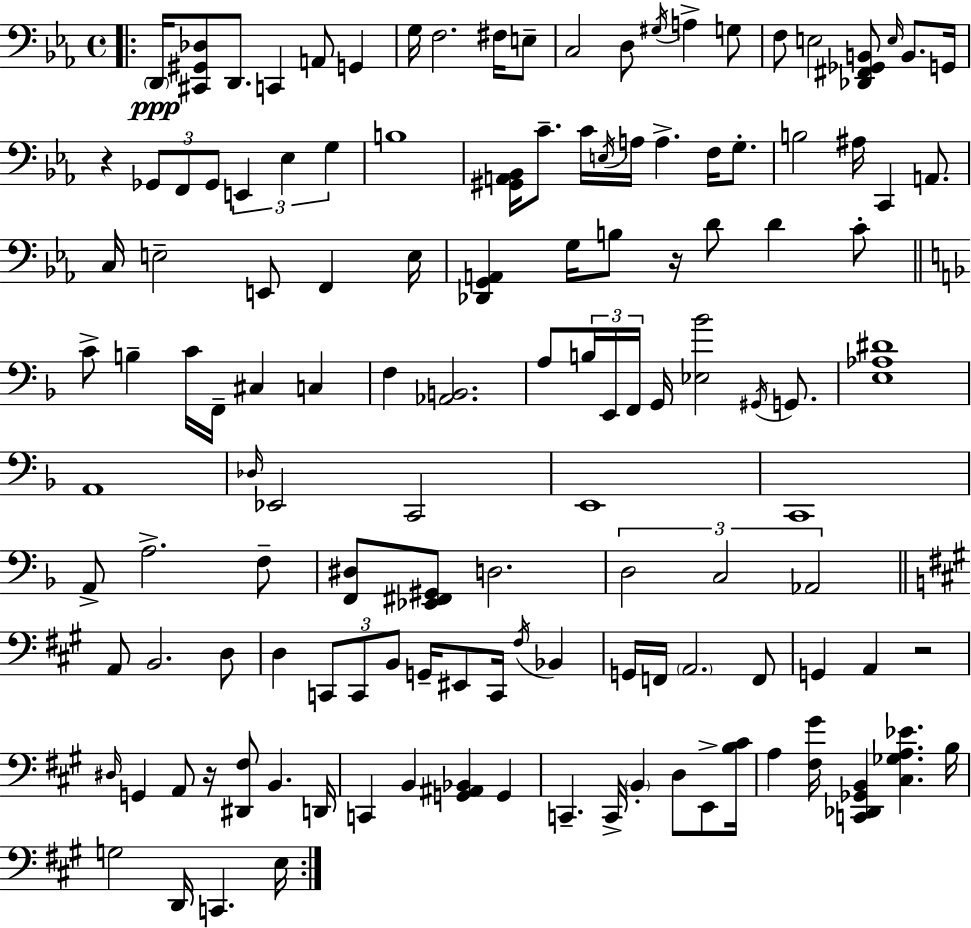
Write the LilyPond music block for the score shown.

{
  \clef bass
  \time 4/4
  \defaultTimeSignature
  \key ees \major
  \repeat volta 2 { \bar ".|:" \parenthesize d,16\ppp <cis, gis, des>8 d,8. c,4 a,8 g,4 | g16 f2. fis16 e8-- | c2 d8 \acciaccatura { gis16 } a4-> g8 | f8 e2 <des, fis, ges, b,>8 \grace { e16 } b,8. g,16 | \break r4 \tuplet 3/2 { ges,8 f,8 ges,8 } \tuplet 3/2 { e,4 ees4 g4 } | b1 | <gis, a, bes,>16 c'8.-- c'16 \acciaccatura { e16 } a16 a4.-> f16 g8.-. | b2 ais16 c,4 a,8. | \break c16 e2-- e,8 f,4 e16 | <des, g, a,>4 g16 b8 r16 d'8 d'4 c'8-. | \bar "||" \break \key d \minor c'8-> b4-- c'16 f,16-- cis4 c4 | f4 <aes, b,>2. | a8 \tuplet 3/2 { b16 e,16 f,16 } g,16 <ees bes'>2 \acciaccatura { gis,16 } g,8. | <e aes dis'>1 | \break a,1 | \grace { des16 } ees,2 c,2 | e,1 | c,1 | \break a,8-> a2.-> f8-- | <f, dis>8 <ees, fis, gis,>8 d2. | \tuplet 3/2 { d2 c2 aes,2 } | \bar "||" \break \key a \major a,8 b,2. d8 | d4 \tuplet 3/2 { c,8 c,8 b,8 } g,16-- eis,8 c,16 \acciaccatura { fis16 } bes,4 | g,16 f,16 \parenthesize a,2. f,8 | g,4 a,4 r2 | \break \grace { dis16 } g,4 a,8 r16 <dis, fis>8 b,4. d,16 | c,4 b,4 <g, ais, bes,>4 g,4 | c,4.-- c,16-> \parenthesize b,4-. d8 e,8-> <b cis'>16 | a4 <fis gis'>16 <c, des, ges, b,>4 <cis ges a ees'>4. b16 | \break g2 d,16 c,4. e16 | }
}